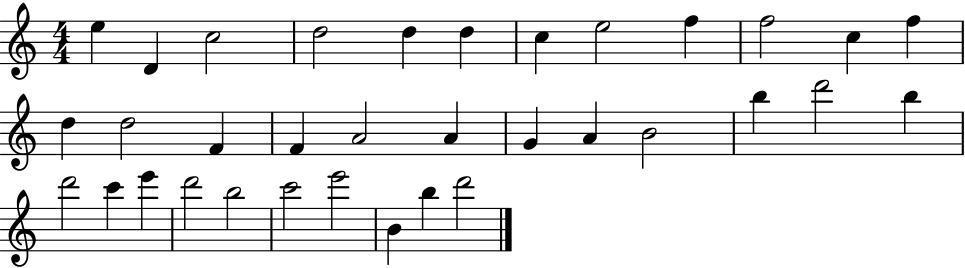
X:1
T:
M:4/4
L:1/8
K:C
e2 D2 c4 | d4 d2 d2 | c2 e4 f2 | f4 c2 f2 |
d2 d4 F2 | F2 A4 A2 | G2 A2 B4 | b2 d'4 b2 |
d'4 c'2 e'2 | d'4 b4 | c'4 e'4 | B2 b2 d'4 |]